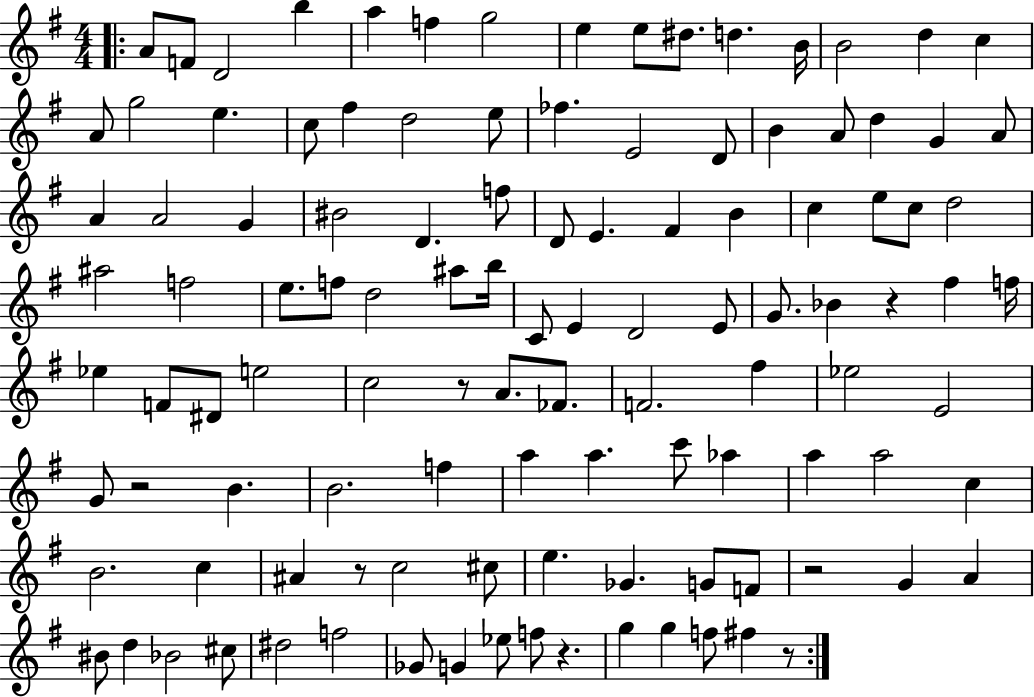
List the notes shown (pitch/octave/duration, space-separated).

A4/e F4/e D4/h B5/q A5/q F5/q G5/h E5/q E5/e D#5/e. D5/q. B4/s B4/h D5/q C5/q A4/e G5/h E5/q. C5/e F#5/q D5/h E5/e Fb5/q. E4/h D4/e B4/q A4/e D5/q G4/q A4/e A4/q A4/h G4/q B#4/h D4/q. F5/e D4/e E4/q. F#4/q B4/q C5/q E5/e C5/e D5/h A#5/h F5/h E5/e. F5/e D5/h A#5/e B5/s C4/e E4/q D4/h E4/e G4/e. Bb4/q R/q F#5/q F5/s Eb5/q F4/e D#4/e E5/h C5/h R/e A4/e. Fb4/e. F4/h. F#5/q Eb5/h E4/h G4/e R/h B4/q. B4/h. F5/q A5/q A5/q. C6/e Ab5/q A5/q A5/h C5/q B4/h. C5/q A#4/q R/e C5/h C#5/e E5/q. Gb4/q. G4/e F4/e R/h G4/q A4/q B#4/e D5/q Bb4/h C#5/e D#5/h F5/h Gb4/e G4/q Eb5/e F5/e R/q. G5/q G5/q F5/e F#5/q R/e